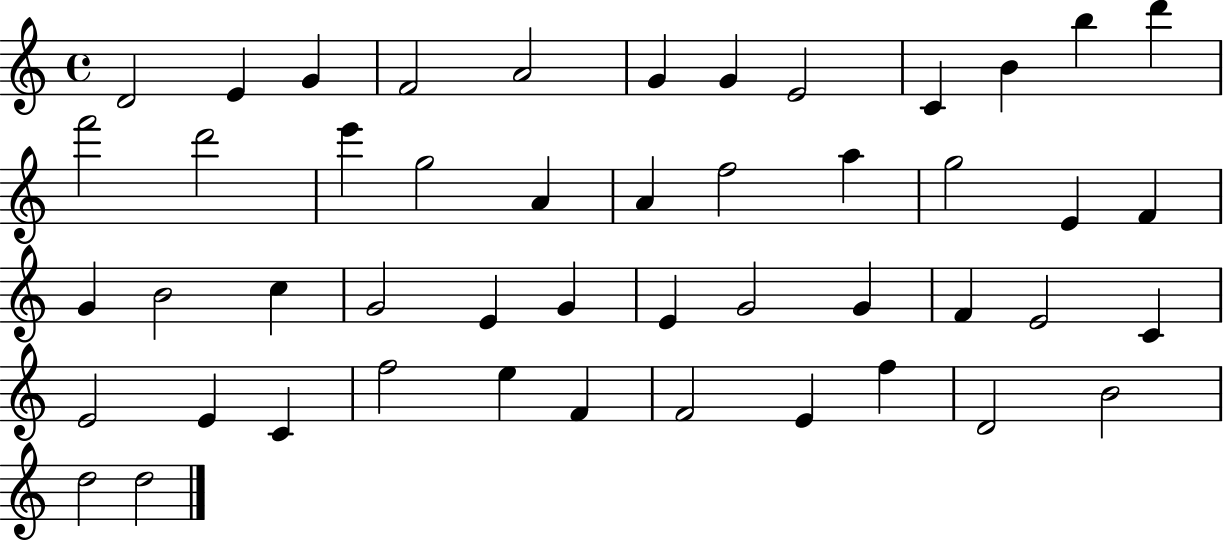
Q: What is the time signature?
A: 4/4